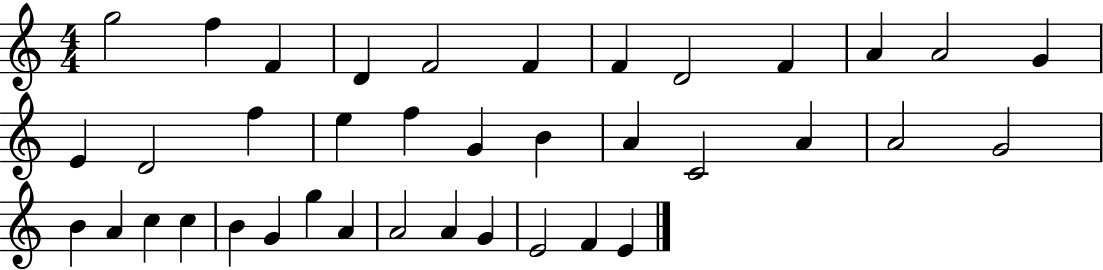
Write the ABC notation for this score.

X:1
T:
M:4/4
L:1/8
K:C
g4 f2 F2 | D2 F4 F2 | F2 D4 F2 | A2 A4 G2 |
E2 D4 f2 | e2 f2 G2 B2 | A2 C4 A2 | A4 G4 |
B2 A2 c2 c2 | B2 G2 g2 A2 | A4 A2 G2 | E4 F2 E2 |]